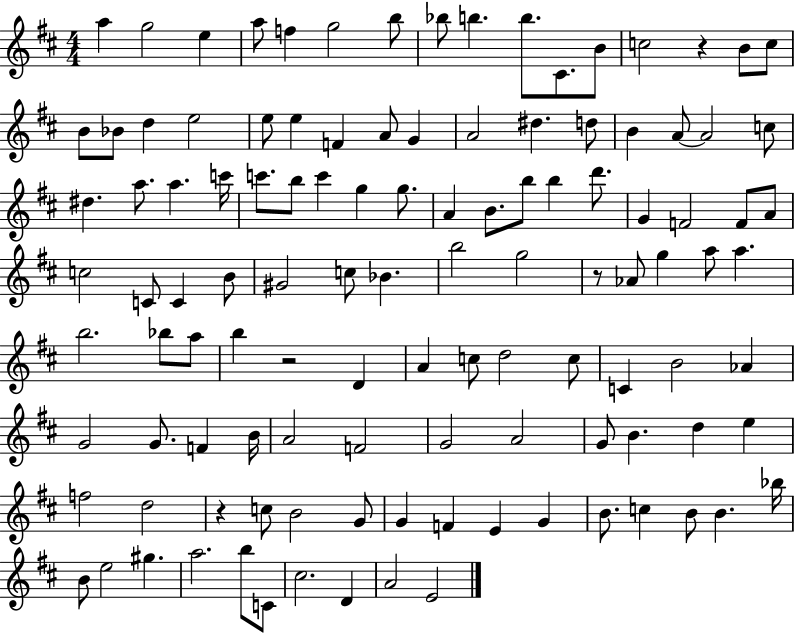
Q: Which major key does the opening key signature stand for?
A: D major